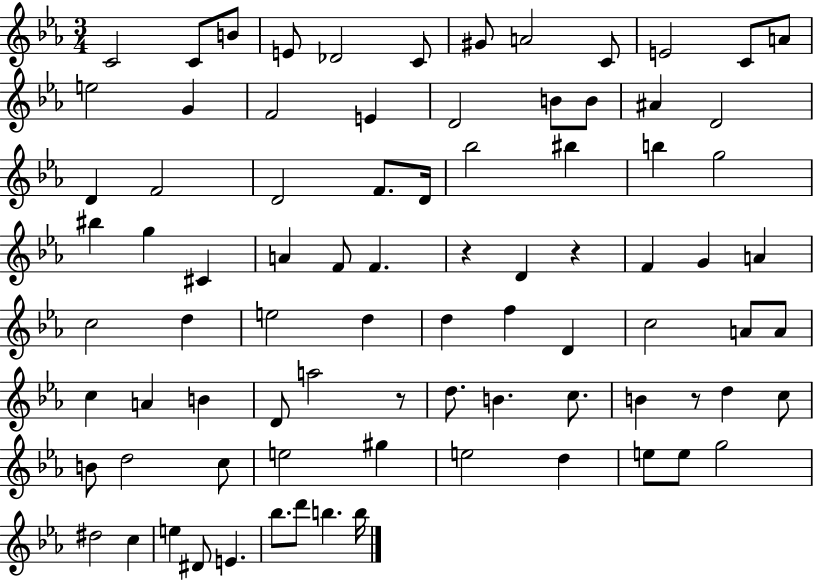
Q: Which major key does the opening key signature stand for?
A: Eb major